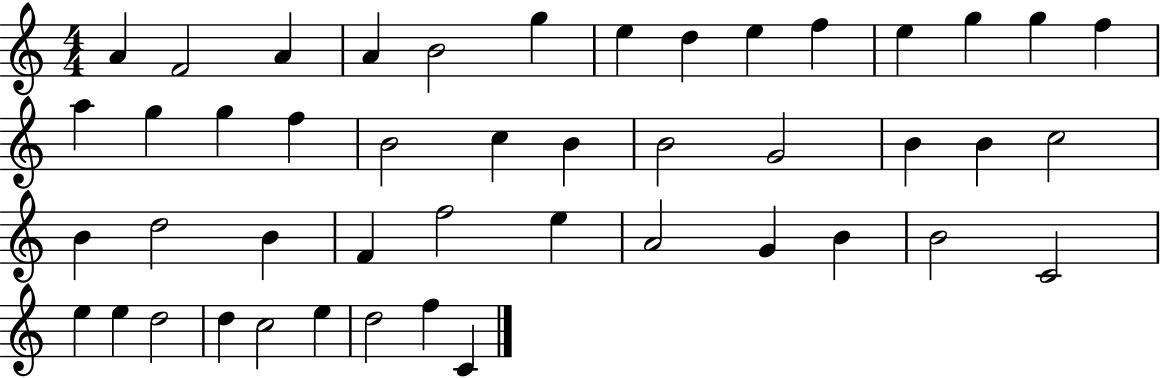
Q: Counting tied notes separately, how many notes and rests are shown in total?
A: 46